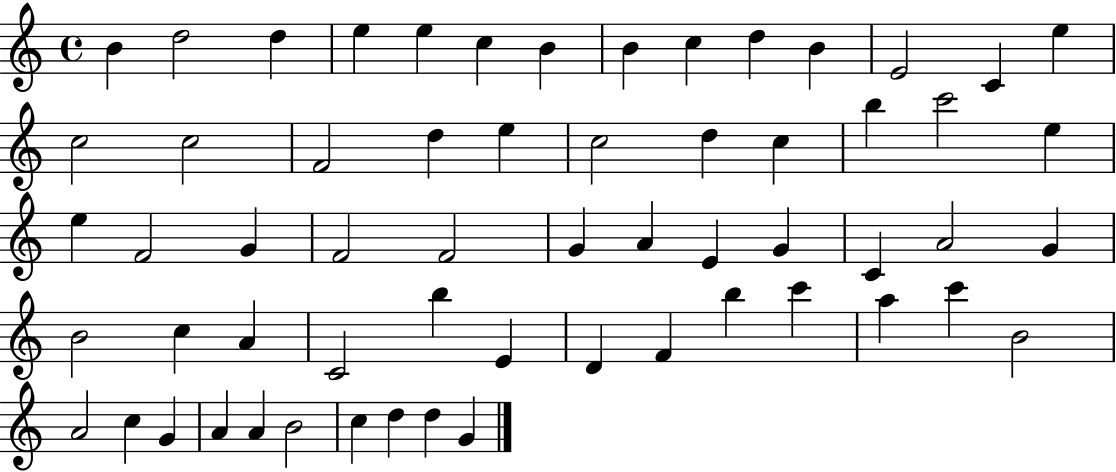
B4/q D5/h D5/q E5/q E5/q C5/q B4/q B4/q C5/q D5/q B4/q E4/h C4/q E5/q C5/h C5/h F4/h D5/q E5/q C5/h D5/q C5/q B5/q C6/h E5/q E5/q F4/h G4/q F4/h F4/h G4/q A4/q E4/q G4/q C4/q A4/h G4/q B4/h C5/q A4/q C4/h B5/q E4/q D4/q F4/q B5/q C6/q A5/q C6/q B4/h A4/h C5/q G4/q A4/q A4/q B4/h C5/q D5/q D5/q G4/q